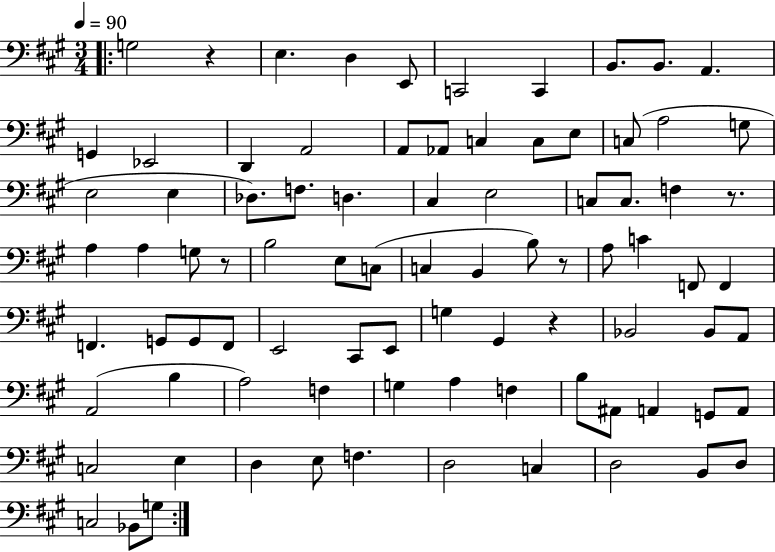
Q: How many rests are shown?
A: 5